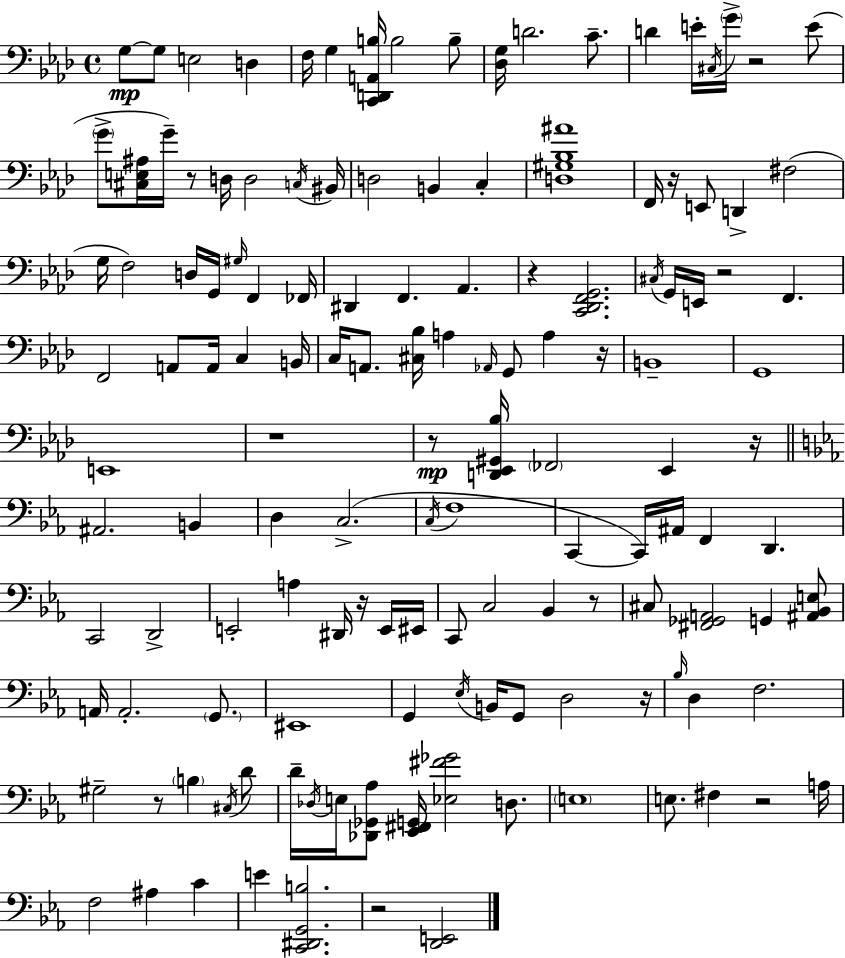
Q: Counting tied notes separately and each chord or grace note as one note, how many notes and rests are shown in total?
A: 138